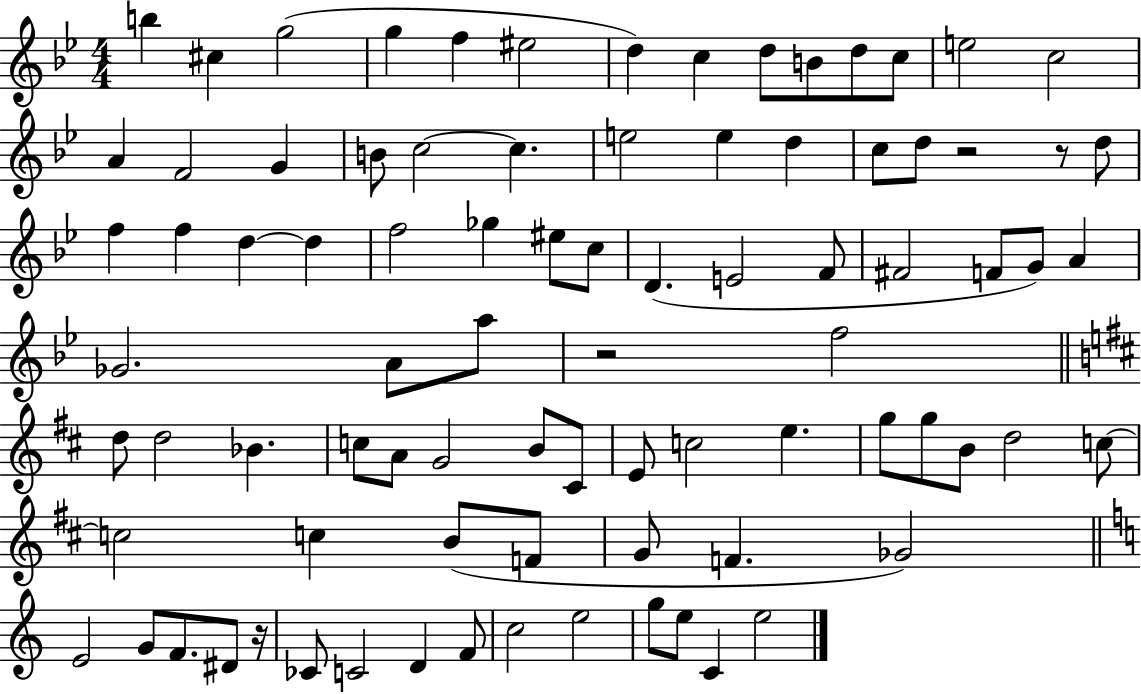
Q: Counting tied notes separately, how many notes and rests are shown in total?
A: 86